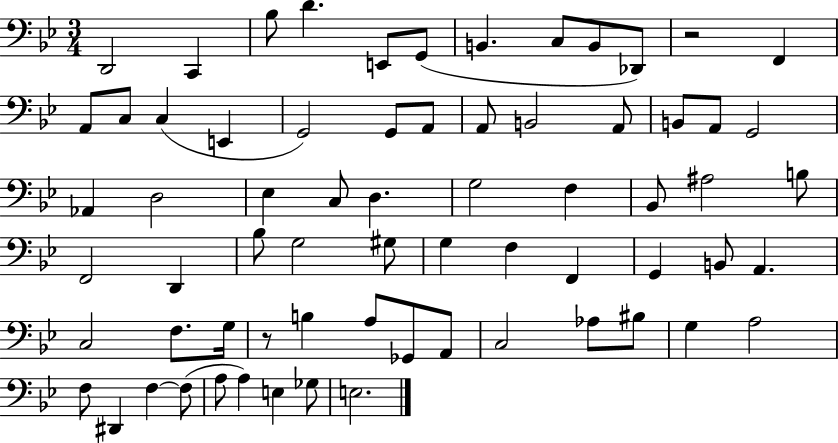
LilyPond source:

{
  \clef bass
  \numericTimeSignature
  \time 3/4
  \key bes \major
  d,2 c,4 | bes8 d'4. e,8 g,8( | b,4. c8 b,8 des,8) | r2 f,4 | \break a,8 c8 c4( e,4 | g,2) g,8 a,8 | a,8 b,2 a,8 | b,8 a,8 g,2 | \break aes,4 d2 | ees4 c8 d4. | g2 f4 | bes,8 ais2 b8 | \break f,2 d,4 | bes8 g2 gis8 | g4 f4 f,4 | g,4 b,8 a,4. | \break c2 f8. g16 | r8 b4 a8 ges,8 a,8 | c2 aes8 bis8 | g4 a2 | \break f8 dis,4 f4~ f8( | a8 a4) e4 ges8 | e2. | \bar "|."
}